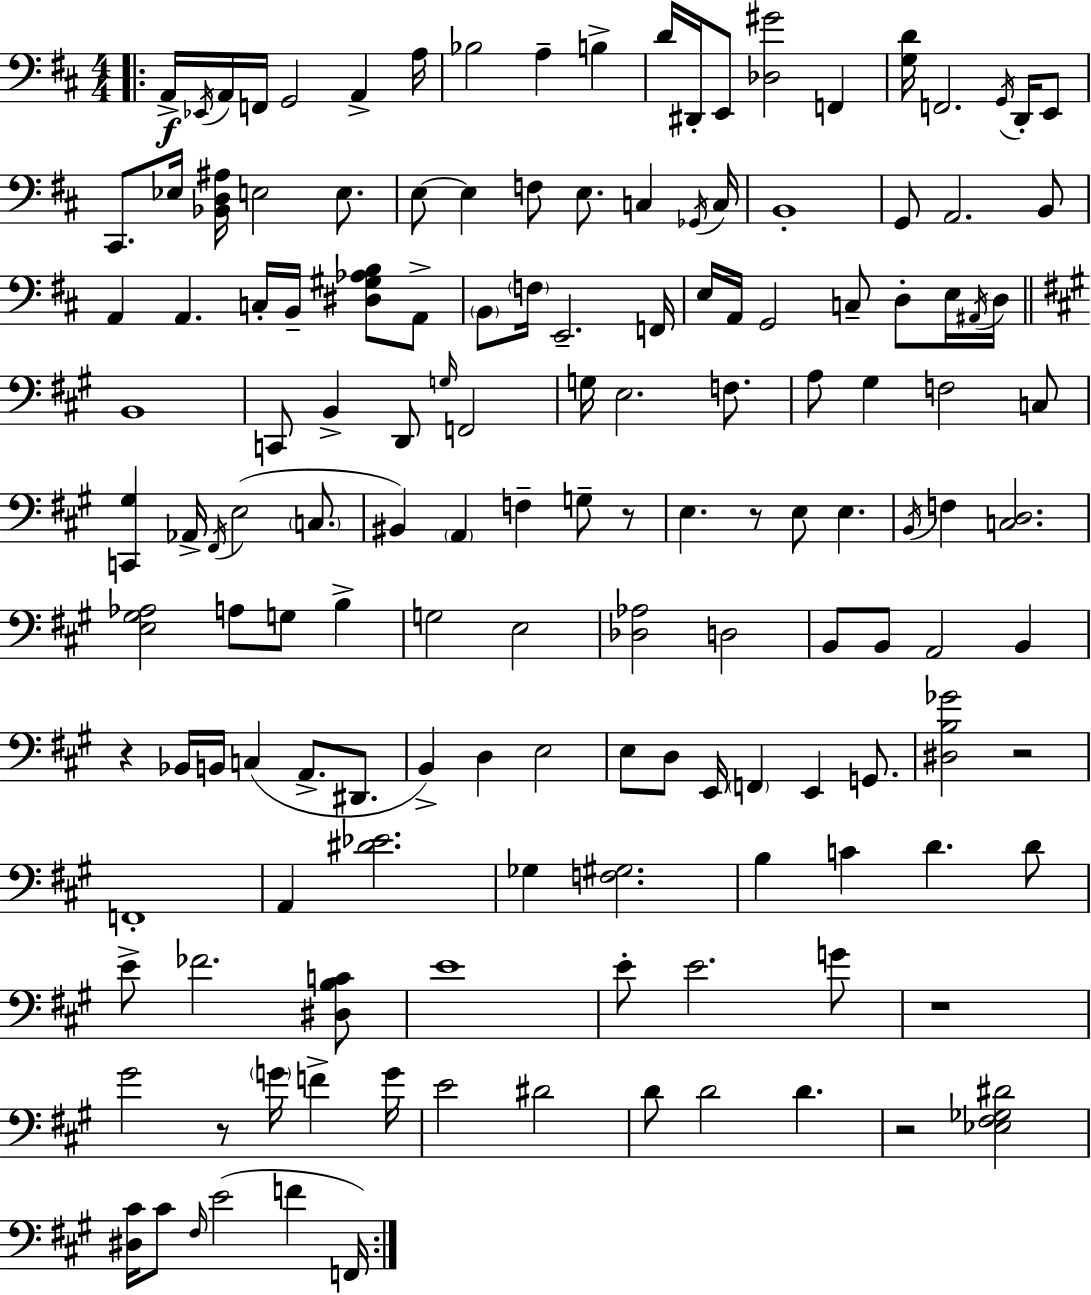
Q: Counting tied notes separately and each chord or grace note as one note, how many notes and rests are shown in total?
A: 148